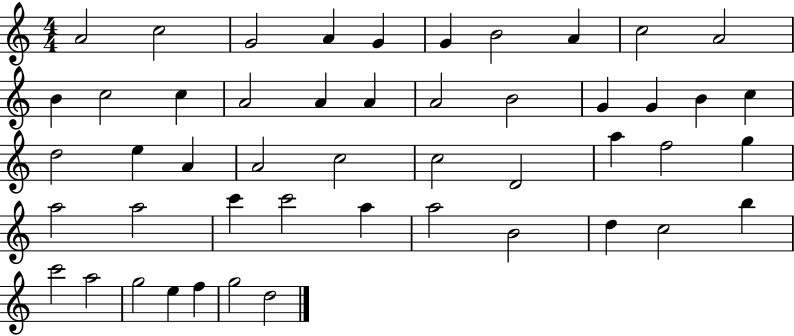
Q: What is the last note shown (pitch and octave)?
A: D5